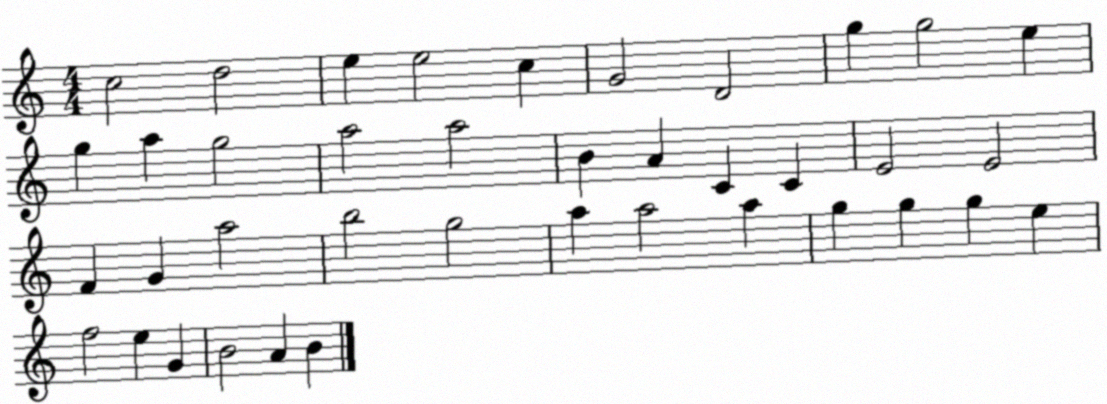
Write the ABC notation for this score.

X:1
T:
M:4/4
L:1/8
K:C
c4 d4 | e2 e4 c2 | G4 D4 | g2 g4 e2 |
g2 a2 g4 | a4 a4 | B2 A2 C2 C2 | E4 E4 |
F2 G2 a4 | b4 g4 | a2 a4 a2 | g2 g2 g2 e2 |
f4 e2 G2 | B4 A2 B2 |]